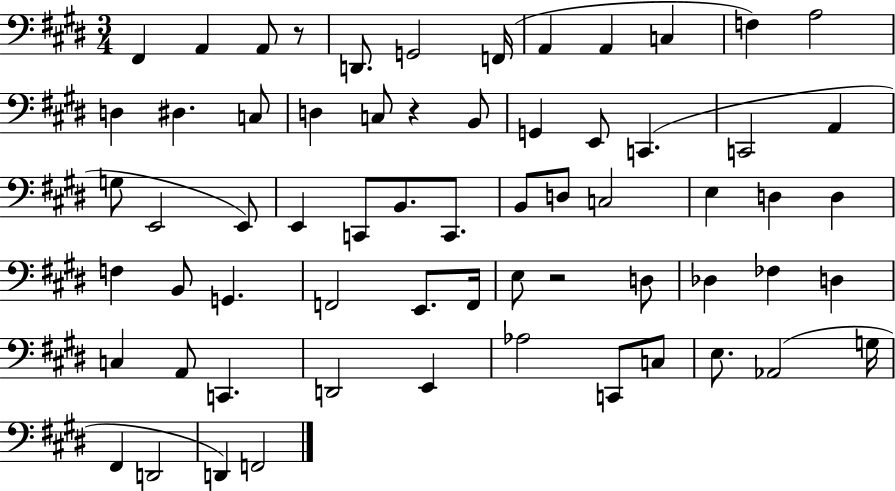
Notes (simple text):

F#2/q A2/q A2/e R/e D2/e. G2/h F2/s A2/q A2/q C3/q F3/q A3/h D3/q D#3/q. C3/e D3/q C3/e R/q B2/e G2/q E2/e C2/q. C2/h A2/q G3/e E2/h E2/e E2/q C2/e B2/e. C2/e. B2/e D3/e C3/h E3/q D3/q D3/q F3/q B2/e G2/q. F2/h E2/e. F2/s E3/e R/h D3/e Db3/q Fb3/q D3/q C3/q A2/e C2/q. D2/h E2/q Ab3/h C2/e C3/e E3/e. Ab2/h G3/s F#2/q D2/h D2/q F2/h